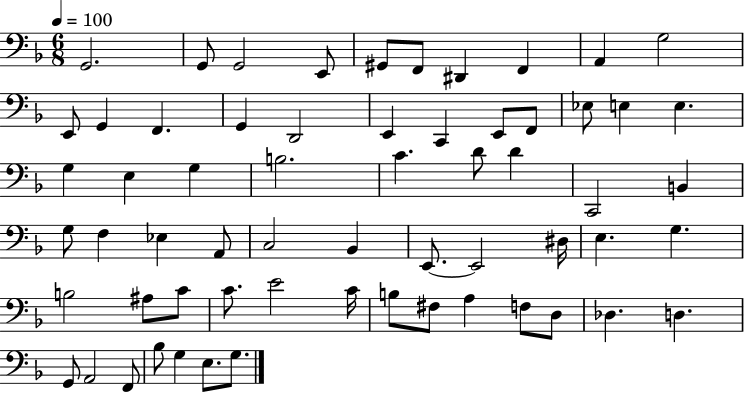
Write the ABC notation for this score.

X:1
T:
M:6/8
L:1/8
Q:1/4=100
K:F clef=bass
G,,6 | G,, G,,4 E,, | ^G,, F,, ^D,,2 F,,2 | A,,2 G,4 |
E,, G,,2 F,,3 | G,,2 D,,4 | E,,2 C,,2 E,, F,, | _E, =E,2 =E,3 |
G,2 E,2 G,2 | =B,6 | C3 D D2 | C,,4 =B,,2 |
G, F,2 _E,2 A,, | C,4 B,,2 | E,,3/2- E,,4 ^D,/2 | E,3 G,3 |
=B,4 ^A, C | C3/2 E4 C/2 | =B, ^F, A,2 =F, D, | _D,3 =D,3 |
G,, A,,4 F,, | B, G,2 E,3/2 G,3/2 |]